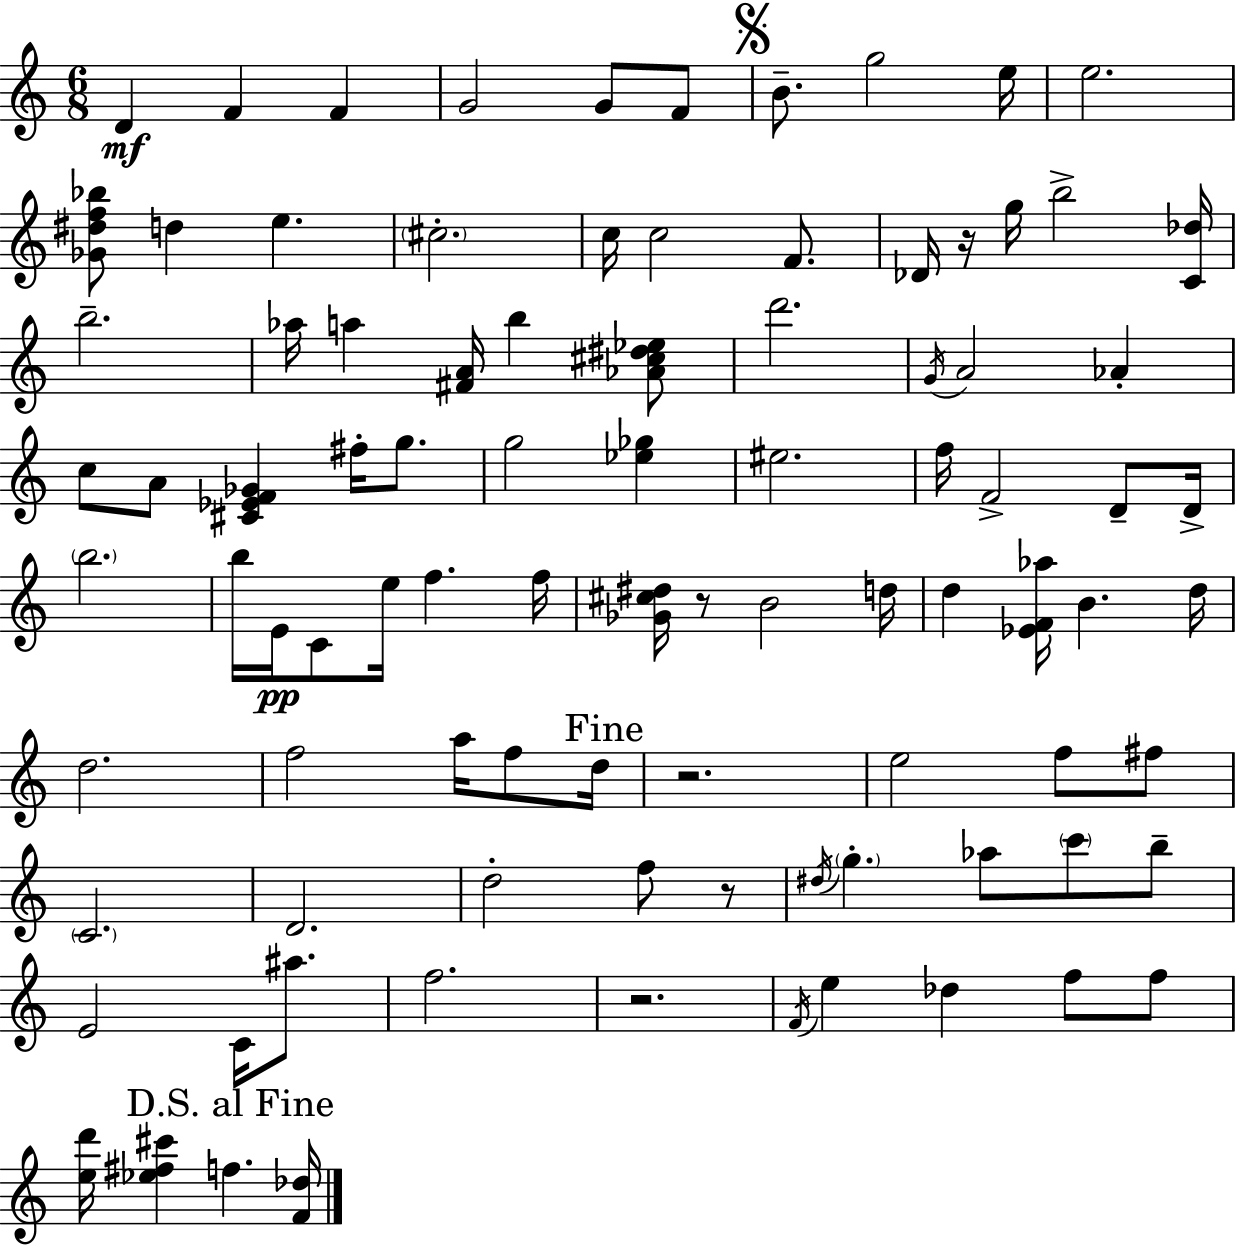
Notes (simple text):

D4/q F4/q F4/q G4/h G4/e F4/e B4/e. G5/h E5/s E5/h. [Gb4,D#5,F5,Bb5]/e D5/q E5/q. C#5/h. C5/s C5/h F4/e. Db4/s R/s G5/s B5/h [C4,Db5]/s B5/h. Ab5/s A5/q [F#4,A4]/s B5/q [Ab4,C#5,D#5,Eb5]/e D6/h. {G4/s} A4/h Ab4/q C5/e A4/e [C#4,Eb4,F4,Gb4]/q F#5/s G5/e. G5/h [Eb5,Gb5]/q E#5/h. F5/s F4/h D4/e D4/s B5/h. B5/s E4/s C4/e E5/s F5/q. F5/s [Gb4,C#5,D#5]/s R/e B4/h D5/s D5/q [Eb4,F4,Ab5]/s B4/q. D5/s D5/h. F5/h A5/s F5/e D5/s R/h. E5/h F5/e F#5/e C4/h. D4/h. D5/h F5/e R/e {D#5/s} G5/q. Ab5/e C6/e B5/e E4/h C4/s A#5/e. F5/h. R/h. {F4/s} E5/q Db5/q F5/e F5/e [E5,D6]/s [Eb5,F#5,C#6]/q F5/q. [F4,Db5]/s